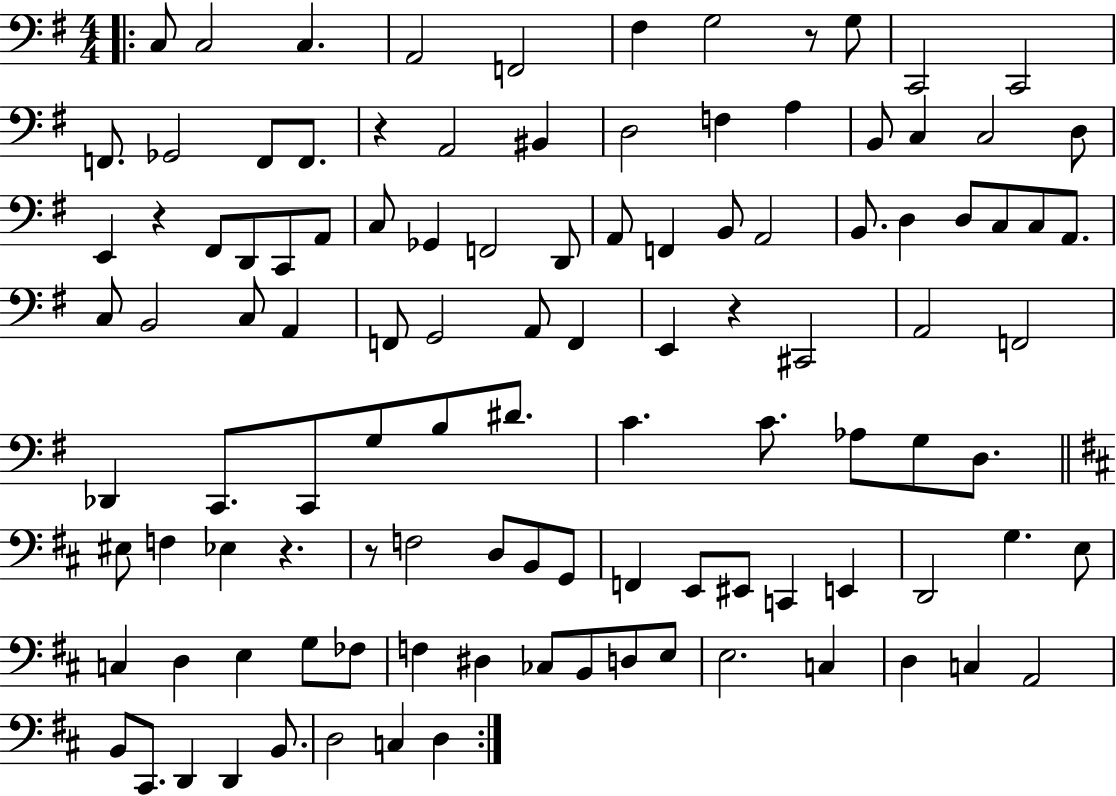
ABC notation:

X:1
T:
M:4/4
L:1/8
K:G clef=bass
|: C, C,4 C,3 | A,,4 =F,,4 | F,2 G,4 z G, | C,,4 C,,4 |
=F,,3/2 _G,,4 =F,, =F,,3/2 | z2 A,,4 ^B,,2 | D,4 =F,2 A,2 | B,, C,2 C,4 D, |
E,,2 z2 F,, D,, C,, A,, | C, _G,,2 =F,,4 D,, | A,, =F,,2 B,, A,,4 | B,,3/2 D,2 D, C, C, A,,3/2 |
C, B,,4 C, A,,2 | =F,, G,,4 A,, =F,,2 | E,,2 z2 ^C,,4 | A,,4 =F,,4 |
_D,,2 C,,3/2 C,, G, B, ^D3/2 | C3 C3/2 _A, G, D,3/2 ||
K:D clef=bass
^E, =F,2 _E,2 z3 | z =F,4 D, B,, G,, | =F,,2 E,, ^E,, =C,,2 =E,,2 | D,,4 G,3 E, |
=C,2 D,2 E,2 G, _F, | =F,2 ^D,2 _C, B,, =D, E, | E,6 =C,2 | D,2 =C,2 A,,4 |
B,, C,,3/2 D,,2 D,,2 B,,3/2 | D,4 =C,2 D,2 :|